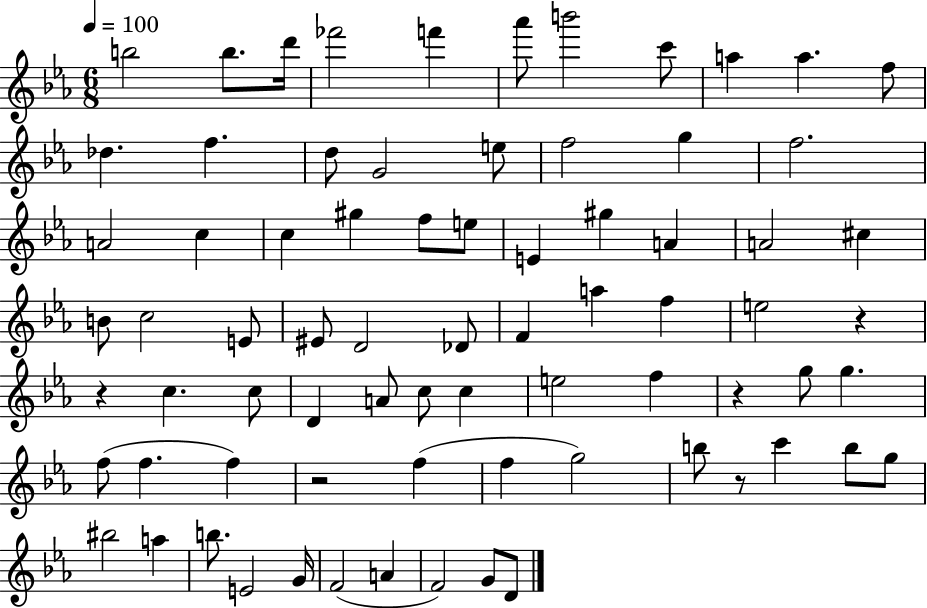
{
  \clef treble
  \numericTimeSignature
  \time 6/8
  \key ees \major
  \tempo 4 = 100
  b''2 b''8. d'''16 | fes'''2 f'''4 | aes'''8 b'''2 c'''8 | a''4 a''4. f''8 | \break des''4. f''4. | d''8 g'2 e''8 | f''2 g''4 | f''2. | \break a'2 c''4 | c''4 gis''4 f''8 e''8 | e'4 gis''4 a'4 | a'2 cis''4 | \break b'8 c''2 e'8 | eis'8 d'2 des'8 | f'4 a''4 f''4 | e''2 r4 | \break r4 c''4. c''8 | d'4 a'8 c''8 c''4 | e''2 f''4 | r4 g''8 g''4. | \break f''8( f''4. f''4) | r2 f''4( | f''4 g''2) | b''8 r8 c'''4 b''8 g''8 | \break bis''2 a''4 | b''8. e'2 g'16 | f'2( a'4 | f'2) g'8 d'8 | \break \bar "|."
}